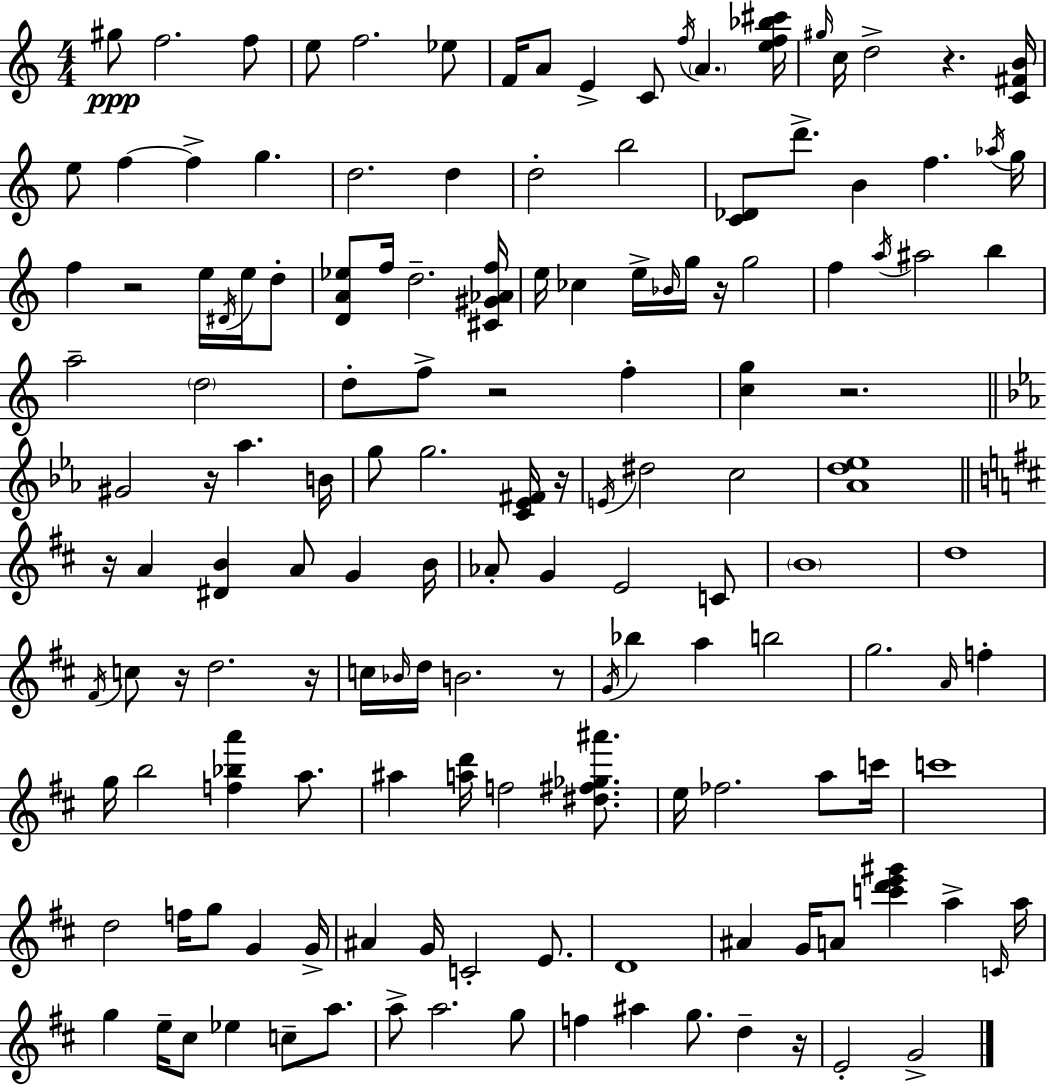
{
  \clef treble
  \numericTimeSignature
  \time 4/4
  \key a \minor
  gis''8\ppp f''2. f''8 | e''8 f''2. ees''8 | f'16 a'8 e'4-> c'8 \acciaccatura { f''16 } \parenthesize a'4. <e'' f'' bes'' cis'''>16 | \grace { gis''16 } c''16 d''2-> r4. <c' fis' b'>16 | \break e''8 f''4~ f''4-> g''4. | d''2. d''4 | d''2-. b''2 | <c' des'>8 d'''8.-> b'4 f''4. \acciaccatura { aes''16 } g''16 | \break f''4 r2 e''16 \acciaccatura { dis'16 } e''16 d''8-. | <d' a' ees''>8 f''16 d''2.-- <cis' gis' aes' f''>16 | e''16 ces''4 e''16-> \grace { bes'16 } g''16 r16 g''2 | f''4 \acciaccatura { a''16 } ais''2 b''4 | \break a''2-- \parenthesize d''2 | d''8-. f''8-> r2 f''4-. | <c'' g''>4 r2. | \bar "||" \break \key c \minor gis'2 r16 aes''4. b'16 | g''8 g''2. <c' ees' fis'>16 r16 | \acciaccatura { e'16 } dis''2 c''2 | <aes' d'' ees''>1 | \break \bar "||" \break \key d \major r16 a'4 <dis' b'>4 a'8 g'4 b'16 | aes'8-. g'4 e'2 c'8 | \parenthesize b'1 | d''1 | \break \acciaccatura { fis'16 } c''8 r16 d''2. r16 | c''16 \grace { bes'16 } d''16 b'2. r8 | \acciaccatura { g'16 } bes''4 a''4 b''2 | g''2. \grace { a'16 } f''4-. | \break g''16 b''2 <f'' bes'' a'''>4 a''8. | ais''4 <a'' d'''>16 f''2 <dis'' fis'' ges'' ais'''>8. | e''16 fes''2. a''8 c'''16 | c'''1 | \break d''2 f''16 g''8 g'4 g'16-> | ais'4 g'16 c'2-. e'8. | d'1 | ais'4 g'16 a'8 <c''' d''' e''' gis'''>4 a''4-> \grace { c'16 } a''16 | \break g''4 e''16-- cis''8 ees''4 c''8-- a''8. | a''8-> a''2. g''8 | f''4 ais''4 g''8. d''4-- r16 | e'2-. g'2-> | \break \bar "|."
}